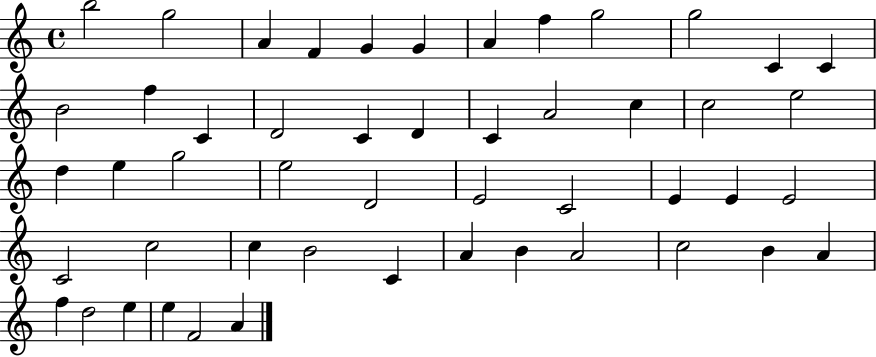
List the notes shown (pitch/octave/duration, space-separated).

B5/h G5/h A4/q F4/q G4/q G4/q A4/q F5/q G5/h G5/h C4/q C4/q B4/h F5/q C4/q D4/h C4/q D4/q C4/q A4/h C5/q C5/h E5/h D5/q E5/q G5/h E5/h D4/h E4/h C4/h E4/q E4/q E4/h C4/h C5/h C5/q B4/h C4/q A4/q B4/q A4/h C5/h B4/q A4/q F5/q D5/h E5/q E5/q F4/h A4/q